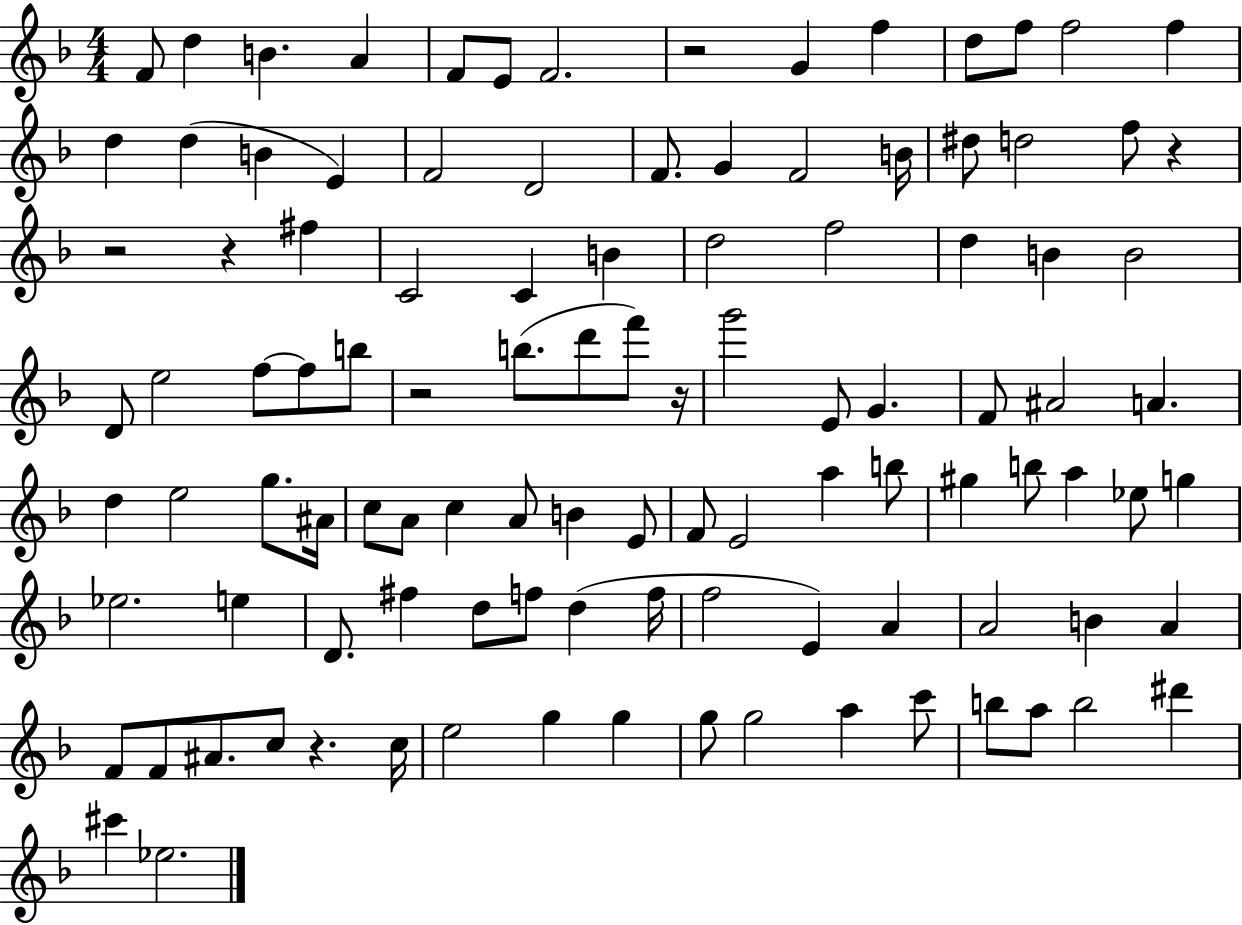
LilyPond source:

{
  \clef treble
  \numericTimeSignature
  \time 4/4
  \key f \major
  f'8 d''4 b'4. a'4 | f'8 e'8 f'2. | r2 g'4 f''4 | d''8 f''8 f''2 f''4 | \break d''4 d''4( b'4 e'4) | f'2 d'2 | f'8. g'4 f'2 b'16 | dis''8 d''2 f''8 r4 | \break r2 r4 fis''4 | c'2 c'4 b'4 | d''2 f''2 | d''4 b'4 b'2 | \break d'8 e''2 f''8~ f''8 b''8 | r2 b''8.( d'''8 f'''8) r16 | g'''2 e'8 g'4. | f'8 ais'2 a'4. | \break d''4 e''2 g''8. ais'16 | c''8 a'8 c''4 a'8 b'4 e'8 | f'8 e'2 a''4 b''8 | gis''4 b''8 a''4 ees''8 g''4 | \break ees''2. e''4 | d'8. fis''4 d''8 f''8 d''4( f''16 | f''2 e'4) a'4 | a'2 b'4 a'4 | \break f'8 f'8 ais'8. c''8 r4. c''16 | e''2 g''4 g''4 | g''8 g''2 a''4 c'''8 | b''8 a''8 b''2 dis'''4 | \break cis'''4 ees''2. | \bar "|."
}